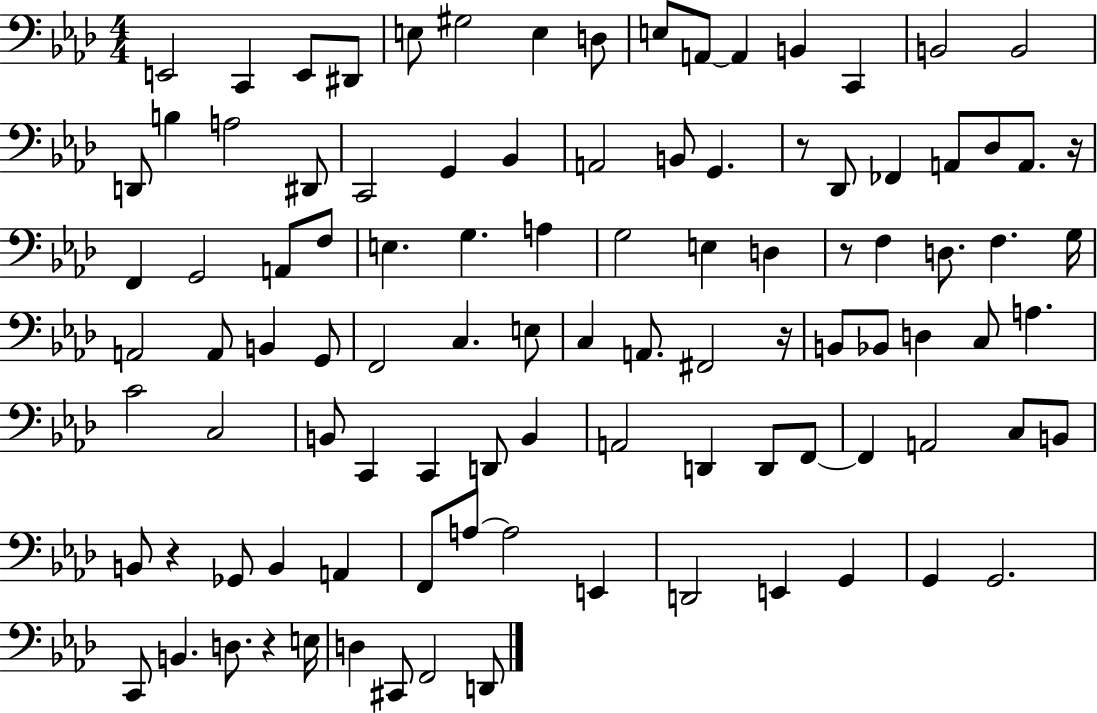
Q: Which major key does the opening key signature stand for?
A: Ab major